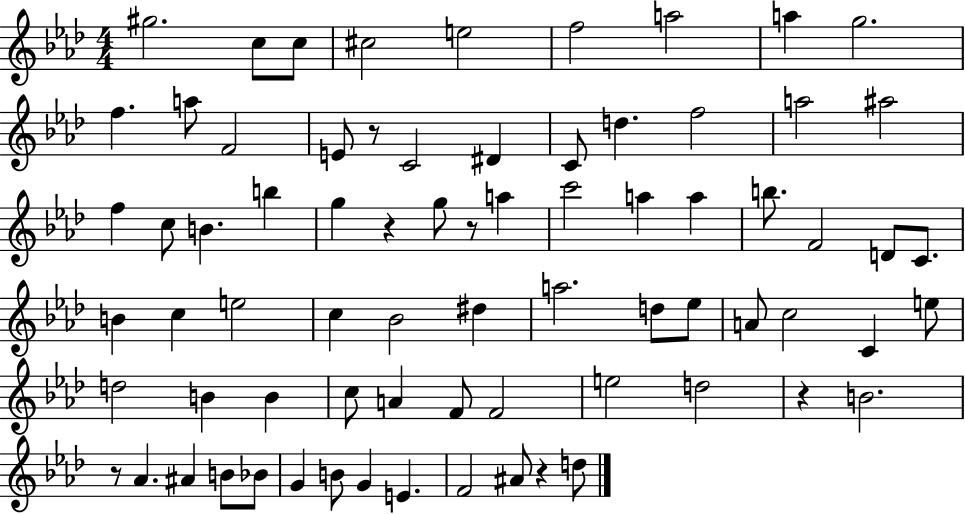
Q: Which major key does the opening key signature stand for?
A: Ab major